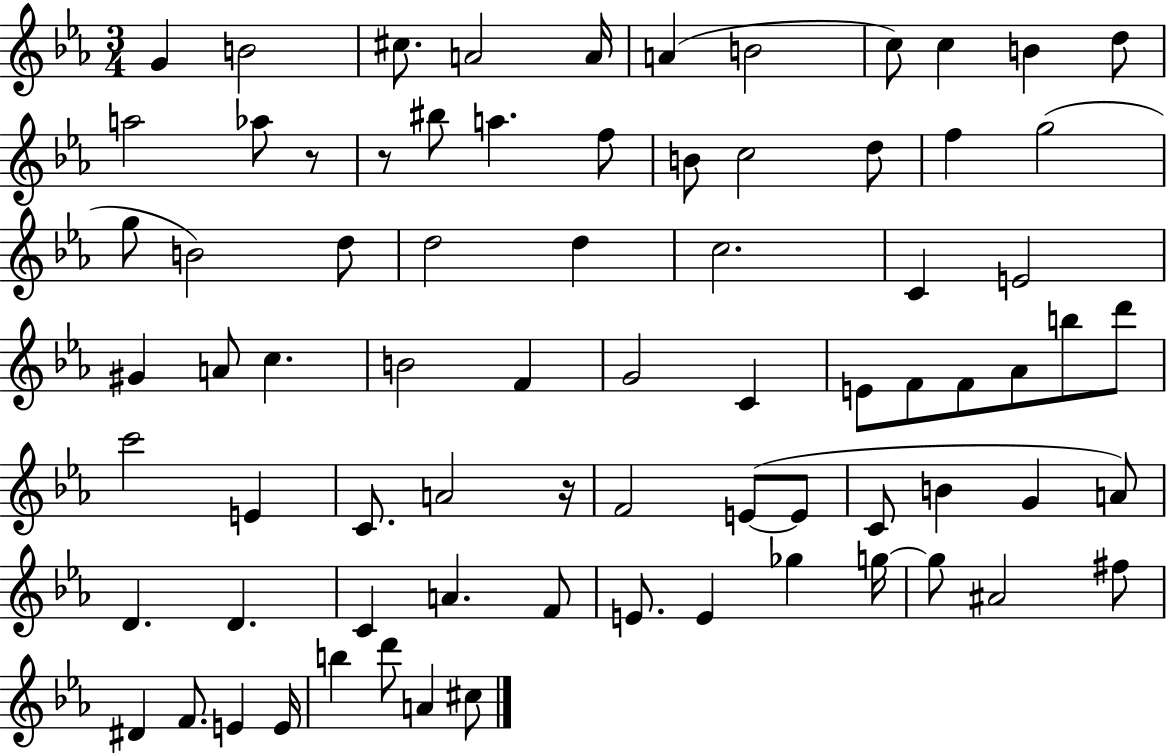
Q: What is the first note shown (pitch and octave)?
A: G4